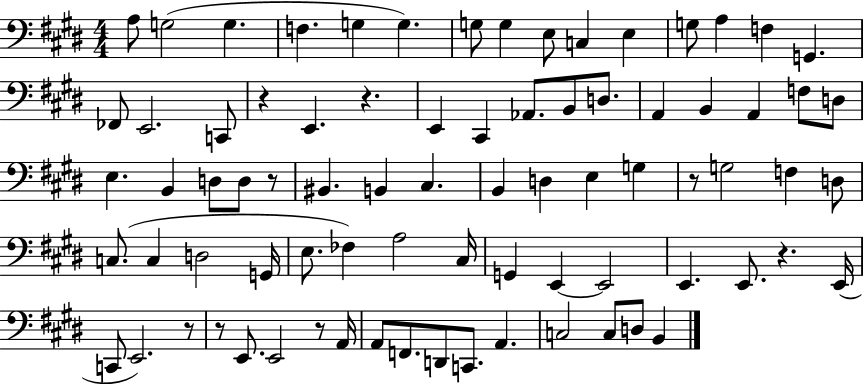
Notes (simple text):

A3/e G3/h G3/q. F3/q. G3/q G3/q. G3/e G3/q E3/e C3/q E3/q G3/e A3/q F3/q G2/q. Fb2/e E2/h. C2/e R/q E2/q. R/q. E2/q C#2/q Ab2/e. B2/e D3/e. A2/q B2/q A2/q F3/e D3/e E3/q. B2/q D3/e D3/e R/e B#2/q. B2/q C#3/q. B2/q D3/q E3/q G3/q R/e G3/h F3/q D3/e C3/e. C3/q D3/h G2/s E3/e. Fb3/q A3/h C#3/s G2/q E2/q E2/h E2/q. E2/e. R/q. E2/s C2/e E2/h. R/e R/e E2/e. E2/h R/e A2/s A2/e F2/e. D2/e C2/e. A2/q. C3/h C3/e D3/e B2/q